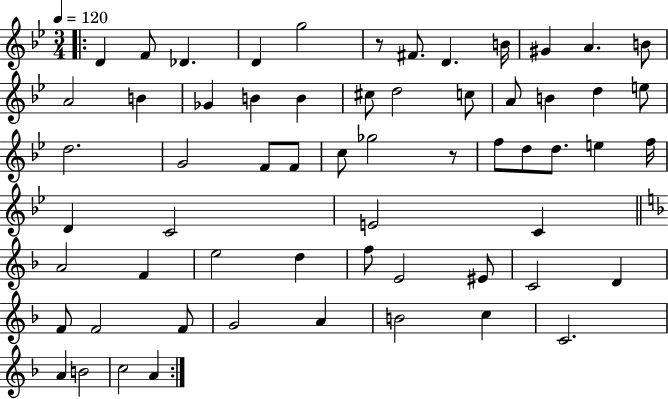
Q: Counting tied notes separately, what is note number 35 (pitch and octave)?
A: D4